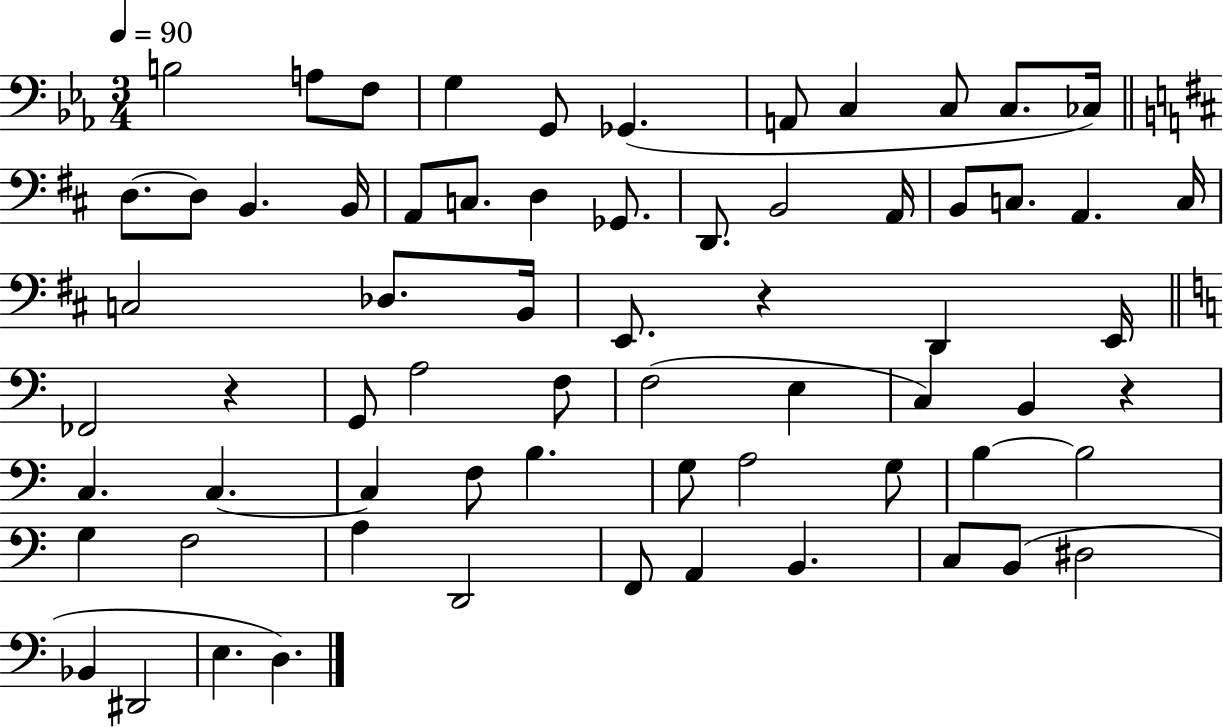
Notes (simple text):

B3/h A3/e F3/e G3/q G2/e Gb2/q. A2/e C3/q C3/e C3/e. Cb3/s D3/e. D3/e B2/q. B2/s A2/e C3/e. D3/q Gb2/e. D2/e. B2/h A2/s B2/e C3/e. A2/q. C3/s C3/h Db3/e. B2/s E2/e. R/q D2/q E2/s Fb2/h R/q G2/e A3/h F3/e F3/h E3/q C3/q B2/q R/q C3/q. C3/q. C3/q F3/e B3/q. G3/e A3/h G3/e B3/q B3/h G3/q F3/h A3/q D2/h F2/e A2/q B2/q. C3/e B2/e D#3/h Bb2/q D#2/h E3/q. D3/q.